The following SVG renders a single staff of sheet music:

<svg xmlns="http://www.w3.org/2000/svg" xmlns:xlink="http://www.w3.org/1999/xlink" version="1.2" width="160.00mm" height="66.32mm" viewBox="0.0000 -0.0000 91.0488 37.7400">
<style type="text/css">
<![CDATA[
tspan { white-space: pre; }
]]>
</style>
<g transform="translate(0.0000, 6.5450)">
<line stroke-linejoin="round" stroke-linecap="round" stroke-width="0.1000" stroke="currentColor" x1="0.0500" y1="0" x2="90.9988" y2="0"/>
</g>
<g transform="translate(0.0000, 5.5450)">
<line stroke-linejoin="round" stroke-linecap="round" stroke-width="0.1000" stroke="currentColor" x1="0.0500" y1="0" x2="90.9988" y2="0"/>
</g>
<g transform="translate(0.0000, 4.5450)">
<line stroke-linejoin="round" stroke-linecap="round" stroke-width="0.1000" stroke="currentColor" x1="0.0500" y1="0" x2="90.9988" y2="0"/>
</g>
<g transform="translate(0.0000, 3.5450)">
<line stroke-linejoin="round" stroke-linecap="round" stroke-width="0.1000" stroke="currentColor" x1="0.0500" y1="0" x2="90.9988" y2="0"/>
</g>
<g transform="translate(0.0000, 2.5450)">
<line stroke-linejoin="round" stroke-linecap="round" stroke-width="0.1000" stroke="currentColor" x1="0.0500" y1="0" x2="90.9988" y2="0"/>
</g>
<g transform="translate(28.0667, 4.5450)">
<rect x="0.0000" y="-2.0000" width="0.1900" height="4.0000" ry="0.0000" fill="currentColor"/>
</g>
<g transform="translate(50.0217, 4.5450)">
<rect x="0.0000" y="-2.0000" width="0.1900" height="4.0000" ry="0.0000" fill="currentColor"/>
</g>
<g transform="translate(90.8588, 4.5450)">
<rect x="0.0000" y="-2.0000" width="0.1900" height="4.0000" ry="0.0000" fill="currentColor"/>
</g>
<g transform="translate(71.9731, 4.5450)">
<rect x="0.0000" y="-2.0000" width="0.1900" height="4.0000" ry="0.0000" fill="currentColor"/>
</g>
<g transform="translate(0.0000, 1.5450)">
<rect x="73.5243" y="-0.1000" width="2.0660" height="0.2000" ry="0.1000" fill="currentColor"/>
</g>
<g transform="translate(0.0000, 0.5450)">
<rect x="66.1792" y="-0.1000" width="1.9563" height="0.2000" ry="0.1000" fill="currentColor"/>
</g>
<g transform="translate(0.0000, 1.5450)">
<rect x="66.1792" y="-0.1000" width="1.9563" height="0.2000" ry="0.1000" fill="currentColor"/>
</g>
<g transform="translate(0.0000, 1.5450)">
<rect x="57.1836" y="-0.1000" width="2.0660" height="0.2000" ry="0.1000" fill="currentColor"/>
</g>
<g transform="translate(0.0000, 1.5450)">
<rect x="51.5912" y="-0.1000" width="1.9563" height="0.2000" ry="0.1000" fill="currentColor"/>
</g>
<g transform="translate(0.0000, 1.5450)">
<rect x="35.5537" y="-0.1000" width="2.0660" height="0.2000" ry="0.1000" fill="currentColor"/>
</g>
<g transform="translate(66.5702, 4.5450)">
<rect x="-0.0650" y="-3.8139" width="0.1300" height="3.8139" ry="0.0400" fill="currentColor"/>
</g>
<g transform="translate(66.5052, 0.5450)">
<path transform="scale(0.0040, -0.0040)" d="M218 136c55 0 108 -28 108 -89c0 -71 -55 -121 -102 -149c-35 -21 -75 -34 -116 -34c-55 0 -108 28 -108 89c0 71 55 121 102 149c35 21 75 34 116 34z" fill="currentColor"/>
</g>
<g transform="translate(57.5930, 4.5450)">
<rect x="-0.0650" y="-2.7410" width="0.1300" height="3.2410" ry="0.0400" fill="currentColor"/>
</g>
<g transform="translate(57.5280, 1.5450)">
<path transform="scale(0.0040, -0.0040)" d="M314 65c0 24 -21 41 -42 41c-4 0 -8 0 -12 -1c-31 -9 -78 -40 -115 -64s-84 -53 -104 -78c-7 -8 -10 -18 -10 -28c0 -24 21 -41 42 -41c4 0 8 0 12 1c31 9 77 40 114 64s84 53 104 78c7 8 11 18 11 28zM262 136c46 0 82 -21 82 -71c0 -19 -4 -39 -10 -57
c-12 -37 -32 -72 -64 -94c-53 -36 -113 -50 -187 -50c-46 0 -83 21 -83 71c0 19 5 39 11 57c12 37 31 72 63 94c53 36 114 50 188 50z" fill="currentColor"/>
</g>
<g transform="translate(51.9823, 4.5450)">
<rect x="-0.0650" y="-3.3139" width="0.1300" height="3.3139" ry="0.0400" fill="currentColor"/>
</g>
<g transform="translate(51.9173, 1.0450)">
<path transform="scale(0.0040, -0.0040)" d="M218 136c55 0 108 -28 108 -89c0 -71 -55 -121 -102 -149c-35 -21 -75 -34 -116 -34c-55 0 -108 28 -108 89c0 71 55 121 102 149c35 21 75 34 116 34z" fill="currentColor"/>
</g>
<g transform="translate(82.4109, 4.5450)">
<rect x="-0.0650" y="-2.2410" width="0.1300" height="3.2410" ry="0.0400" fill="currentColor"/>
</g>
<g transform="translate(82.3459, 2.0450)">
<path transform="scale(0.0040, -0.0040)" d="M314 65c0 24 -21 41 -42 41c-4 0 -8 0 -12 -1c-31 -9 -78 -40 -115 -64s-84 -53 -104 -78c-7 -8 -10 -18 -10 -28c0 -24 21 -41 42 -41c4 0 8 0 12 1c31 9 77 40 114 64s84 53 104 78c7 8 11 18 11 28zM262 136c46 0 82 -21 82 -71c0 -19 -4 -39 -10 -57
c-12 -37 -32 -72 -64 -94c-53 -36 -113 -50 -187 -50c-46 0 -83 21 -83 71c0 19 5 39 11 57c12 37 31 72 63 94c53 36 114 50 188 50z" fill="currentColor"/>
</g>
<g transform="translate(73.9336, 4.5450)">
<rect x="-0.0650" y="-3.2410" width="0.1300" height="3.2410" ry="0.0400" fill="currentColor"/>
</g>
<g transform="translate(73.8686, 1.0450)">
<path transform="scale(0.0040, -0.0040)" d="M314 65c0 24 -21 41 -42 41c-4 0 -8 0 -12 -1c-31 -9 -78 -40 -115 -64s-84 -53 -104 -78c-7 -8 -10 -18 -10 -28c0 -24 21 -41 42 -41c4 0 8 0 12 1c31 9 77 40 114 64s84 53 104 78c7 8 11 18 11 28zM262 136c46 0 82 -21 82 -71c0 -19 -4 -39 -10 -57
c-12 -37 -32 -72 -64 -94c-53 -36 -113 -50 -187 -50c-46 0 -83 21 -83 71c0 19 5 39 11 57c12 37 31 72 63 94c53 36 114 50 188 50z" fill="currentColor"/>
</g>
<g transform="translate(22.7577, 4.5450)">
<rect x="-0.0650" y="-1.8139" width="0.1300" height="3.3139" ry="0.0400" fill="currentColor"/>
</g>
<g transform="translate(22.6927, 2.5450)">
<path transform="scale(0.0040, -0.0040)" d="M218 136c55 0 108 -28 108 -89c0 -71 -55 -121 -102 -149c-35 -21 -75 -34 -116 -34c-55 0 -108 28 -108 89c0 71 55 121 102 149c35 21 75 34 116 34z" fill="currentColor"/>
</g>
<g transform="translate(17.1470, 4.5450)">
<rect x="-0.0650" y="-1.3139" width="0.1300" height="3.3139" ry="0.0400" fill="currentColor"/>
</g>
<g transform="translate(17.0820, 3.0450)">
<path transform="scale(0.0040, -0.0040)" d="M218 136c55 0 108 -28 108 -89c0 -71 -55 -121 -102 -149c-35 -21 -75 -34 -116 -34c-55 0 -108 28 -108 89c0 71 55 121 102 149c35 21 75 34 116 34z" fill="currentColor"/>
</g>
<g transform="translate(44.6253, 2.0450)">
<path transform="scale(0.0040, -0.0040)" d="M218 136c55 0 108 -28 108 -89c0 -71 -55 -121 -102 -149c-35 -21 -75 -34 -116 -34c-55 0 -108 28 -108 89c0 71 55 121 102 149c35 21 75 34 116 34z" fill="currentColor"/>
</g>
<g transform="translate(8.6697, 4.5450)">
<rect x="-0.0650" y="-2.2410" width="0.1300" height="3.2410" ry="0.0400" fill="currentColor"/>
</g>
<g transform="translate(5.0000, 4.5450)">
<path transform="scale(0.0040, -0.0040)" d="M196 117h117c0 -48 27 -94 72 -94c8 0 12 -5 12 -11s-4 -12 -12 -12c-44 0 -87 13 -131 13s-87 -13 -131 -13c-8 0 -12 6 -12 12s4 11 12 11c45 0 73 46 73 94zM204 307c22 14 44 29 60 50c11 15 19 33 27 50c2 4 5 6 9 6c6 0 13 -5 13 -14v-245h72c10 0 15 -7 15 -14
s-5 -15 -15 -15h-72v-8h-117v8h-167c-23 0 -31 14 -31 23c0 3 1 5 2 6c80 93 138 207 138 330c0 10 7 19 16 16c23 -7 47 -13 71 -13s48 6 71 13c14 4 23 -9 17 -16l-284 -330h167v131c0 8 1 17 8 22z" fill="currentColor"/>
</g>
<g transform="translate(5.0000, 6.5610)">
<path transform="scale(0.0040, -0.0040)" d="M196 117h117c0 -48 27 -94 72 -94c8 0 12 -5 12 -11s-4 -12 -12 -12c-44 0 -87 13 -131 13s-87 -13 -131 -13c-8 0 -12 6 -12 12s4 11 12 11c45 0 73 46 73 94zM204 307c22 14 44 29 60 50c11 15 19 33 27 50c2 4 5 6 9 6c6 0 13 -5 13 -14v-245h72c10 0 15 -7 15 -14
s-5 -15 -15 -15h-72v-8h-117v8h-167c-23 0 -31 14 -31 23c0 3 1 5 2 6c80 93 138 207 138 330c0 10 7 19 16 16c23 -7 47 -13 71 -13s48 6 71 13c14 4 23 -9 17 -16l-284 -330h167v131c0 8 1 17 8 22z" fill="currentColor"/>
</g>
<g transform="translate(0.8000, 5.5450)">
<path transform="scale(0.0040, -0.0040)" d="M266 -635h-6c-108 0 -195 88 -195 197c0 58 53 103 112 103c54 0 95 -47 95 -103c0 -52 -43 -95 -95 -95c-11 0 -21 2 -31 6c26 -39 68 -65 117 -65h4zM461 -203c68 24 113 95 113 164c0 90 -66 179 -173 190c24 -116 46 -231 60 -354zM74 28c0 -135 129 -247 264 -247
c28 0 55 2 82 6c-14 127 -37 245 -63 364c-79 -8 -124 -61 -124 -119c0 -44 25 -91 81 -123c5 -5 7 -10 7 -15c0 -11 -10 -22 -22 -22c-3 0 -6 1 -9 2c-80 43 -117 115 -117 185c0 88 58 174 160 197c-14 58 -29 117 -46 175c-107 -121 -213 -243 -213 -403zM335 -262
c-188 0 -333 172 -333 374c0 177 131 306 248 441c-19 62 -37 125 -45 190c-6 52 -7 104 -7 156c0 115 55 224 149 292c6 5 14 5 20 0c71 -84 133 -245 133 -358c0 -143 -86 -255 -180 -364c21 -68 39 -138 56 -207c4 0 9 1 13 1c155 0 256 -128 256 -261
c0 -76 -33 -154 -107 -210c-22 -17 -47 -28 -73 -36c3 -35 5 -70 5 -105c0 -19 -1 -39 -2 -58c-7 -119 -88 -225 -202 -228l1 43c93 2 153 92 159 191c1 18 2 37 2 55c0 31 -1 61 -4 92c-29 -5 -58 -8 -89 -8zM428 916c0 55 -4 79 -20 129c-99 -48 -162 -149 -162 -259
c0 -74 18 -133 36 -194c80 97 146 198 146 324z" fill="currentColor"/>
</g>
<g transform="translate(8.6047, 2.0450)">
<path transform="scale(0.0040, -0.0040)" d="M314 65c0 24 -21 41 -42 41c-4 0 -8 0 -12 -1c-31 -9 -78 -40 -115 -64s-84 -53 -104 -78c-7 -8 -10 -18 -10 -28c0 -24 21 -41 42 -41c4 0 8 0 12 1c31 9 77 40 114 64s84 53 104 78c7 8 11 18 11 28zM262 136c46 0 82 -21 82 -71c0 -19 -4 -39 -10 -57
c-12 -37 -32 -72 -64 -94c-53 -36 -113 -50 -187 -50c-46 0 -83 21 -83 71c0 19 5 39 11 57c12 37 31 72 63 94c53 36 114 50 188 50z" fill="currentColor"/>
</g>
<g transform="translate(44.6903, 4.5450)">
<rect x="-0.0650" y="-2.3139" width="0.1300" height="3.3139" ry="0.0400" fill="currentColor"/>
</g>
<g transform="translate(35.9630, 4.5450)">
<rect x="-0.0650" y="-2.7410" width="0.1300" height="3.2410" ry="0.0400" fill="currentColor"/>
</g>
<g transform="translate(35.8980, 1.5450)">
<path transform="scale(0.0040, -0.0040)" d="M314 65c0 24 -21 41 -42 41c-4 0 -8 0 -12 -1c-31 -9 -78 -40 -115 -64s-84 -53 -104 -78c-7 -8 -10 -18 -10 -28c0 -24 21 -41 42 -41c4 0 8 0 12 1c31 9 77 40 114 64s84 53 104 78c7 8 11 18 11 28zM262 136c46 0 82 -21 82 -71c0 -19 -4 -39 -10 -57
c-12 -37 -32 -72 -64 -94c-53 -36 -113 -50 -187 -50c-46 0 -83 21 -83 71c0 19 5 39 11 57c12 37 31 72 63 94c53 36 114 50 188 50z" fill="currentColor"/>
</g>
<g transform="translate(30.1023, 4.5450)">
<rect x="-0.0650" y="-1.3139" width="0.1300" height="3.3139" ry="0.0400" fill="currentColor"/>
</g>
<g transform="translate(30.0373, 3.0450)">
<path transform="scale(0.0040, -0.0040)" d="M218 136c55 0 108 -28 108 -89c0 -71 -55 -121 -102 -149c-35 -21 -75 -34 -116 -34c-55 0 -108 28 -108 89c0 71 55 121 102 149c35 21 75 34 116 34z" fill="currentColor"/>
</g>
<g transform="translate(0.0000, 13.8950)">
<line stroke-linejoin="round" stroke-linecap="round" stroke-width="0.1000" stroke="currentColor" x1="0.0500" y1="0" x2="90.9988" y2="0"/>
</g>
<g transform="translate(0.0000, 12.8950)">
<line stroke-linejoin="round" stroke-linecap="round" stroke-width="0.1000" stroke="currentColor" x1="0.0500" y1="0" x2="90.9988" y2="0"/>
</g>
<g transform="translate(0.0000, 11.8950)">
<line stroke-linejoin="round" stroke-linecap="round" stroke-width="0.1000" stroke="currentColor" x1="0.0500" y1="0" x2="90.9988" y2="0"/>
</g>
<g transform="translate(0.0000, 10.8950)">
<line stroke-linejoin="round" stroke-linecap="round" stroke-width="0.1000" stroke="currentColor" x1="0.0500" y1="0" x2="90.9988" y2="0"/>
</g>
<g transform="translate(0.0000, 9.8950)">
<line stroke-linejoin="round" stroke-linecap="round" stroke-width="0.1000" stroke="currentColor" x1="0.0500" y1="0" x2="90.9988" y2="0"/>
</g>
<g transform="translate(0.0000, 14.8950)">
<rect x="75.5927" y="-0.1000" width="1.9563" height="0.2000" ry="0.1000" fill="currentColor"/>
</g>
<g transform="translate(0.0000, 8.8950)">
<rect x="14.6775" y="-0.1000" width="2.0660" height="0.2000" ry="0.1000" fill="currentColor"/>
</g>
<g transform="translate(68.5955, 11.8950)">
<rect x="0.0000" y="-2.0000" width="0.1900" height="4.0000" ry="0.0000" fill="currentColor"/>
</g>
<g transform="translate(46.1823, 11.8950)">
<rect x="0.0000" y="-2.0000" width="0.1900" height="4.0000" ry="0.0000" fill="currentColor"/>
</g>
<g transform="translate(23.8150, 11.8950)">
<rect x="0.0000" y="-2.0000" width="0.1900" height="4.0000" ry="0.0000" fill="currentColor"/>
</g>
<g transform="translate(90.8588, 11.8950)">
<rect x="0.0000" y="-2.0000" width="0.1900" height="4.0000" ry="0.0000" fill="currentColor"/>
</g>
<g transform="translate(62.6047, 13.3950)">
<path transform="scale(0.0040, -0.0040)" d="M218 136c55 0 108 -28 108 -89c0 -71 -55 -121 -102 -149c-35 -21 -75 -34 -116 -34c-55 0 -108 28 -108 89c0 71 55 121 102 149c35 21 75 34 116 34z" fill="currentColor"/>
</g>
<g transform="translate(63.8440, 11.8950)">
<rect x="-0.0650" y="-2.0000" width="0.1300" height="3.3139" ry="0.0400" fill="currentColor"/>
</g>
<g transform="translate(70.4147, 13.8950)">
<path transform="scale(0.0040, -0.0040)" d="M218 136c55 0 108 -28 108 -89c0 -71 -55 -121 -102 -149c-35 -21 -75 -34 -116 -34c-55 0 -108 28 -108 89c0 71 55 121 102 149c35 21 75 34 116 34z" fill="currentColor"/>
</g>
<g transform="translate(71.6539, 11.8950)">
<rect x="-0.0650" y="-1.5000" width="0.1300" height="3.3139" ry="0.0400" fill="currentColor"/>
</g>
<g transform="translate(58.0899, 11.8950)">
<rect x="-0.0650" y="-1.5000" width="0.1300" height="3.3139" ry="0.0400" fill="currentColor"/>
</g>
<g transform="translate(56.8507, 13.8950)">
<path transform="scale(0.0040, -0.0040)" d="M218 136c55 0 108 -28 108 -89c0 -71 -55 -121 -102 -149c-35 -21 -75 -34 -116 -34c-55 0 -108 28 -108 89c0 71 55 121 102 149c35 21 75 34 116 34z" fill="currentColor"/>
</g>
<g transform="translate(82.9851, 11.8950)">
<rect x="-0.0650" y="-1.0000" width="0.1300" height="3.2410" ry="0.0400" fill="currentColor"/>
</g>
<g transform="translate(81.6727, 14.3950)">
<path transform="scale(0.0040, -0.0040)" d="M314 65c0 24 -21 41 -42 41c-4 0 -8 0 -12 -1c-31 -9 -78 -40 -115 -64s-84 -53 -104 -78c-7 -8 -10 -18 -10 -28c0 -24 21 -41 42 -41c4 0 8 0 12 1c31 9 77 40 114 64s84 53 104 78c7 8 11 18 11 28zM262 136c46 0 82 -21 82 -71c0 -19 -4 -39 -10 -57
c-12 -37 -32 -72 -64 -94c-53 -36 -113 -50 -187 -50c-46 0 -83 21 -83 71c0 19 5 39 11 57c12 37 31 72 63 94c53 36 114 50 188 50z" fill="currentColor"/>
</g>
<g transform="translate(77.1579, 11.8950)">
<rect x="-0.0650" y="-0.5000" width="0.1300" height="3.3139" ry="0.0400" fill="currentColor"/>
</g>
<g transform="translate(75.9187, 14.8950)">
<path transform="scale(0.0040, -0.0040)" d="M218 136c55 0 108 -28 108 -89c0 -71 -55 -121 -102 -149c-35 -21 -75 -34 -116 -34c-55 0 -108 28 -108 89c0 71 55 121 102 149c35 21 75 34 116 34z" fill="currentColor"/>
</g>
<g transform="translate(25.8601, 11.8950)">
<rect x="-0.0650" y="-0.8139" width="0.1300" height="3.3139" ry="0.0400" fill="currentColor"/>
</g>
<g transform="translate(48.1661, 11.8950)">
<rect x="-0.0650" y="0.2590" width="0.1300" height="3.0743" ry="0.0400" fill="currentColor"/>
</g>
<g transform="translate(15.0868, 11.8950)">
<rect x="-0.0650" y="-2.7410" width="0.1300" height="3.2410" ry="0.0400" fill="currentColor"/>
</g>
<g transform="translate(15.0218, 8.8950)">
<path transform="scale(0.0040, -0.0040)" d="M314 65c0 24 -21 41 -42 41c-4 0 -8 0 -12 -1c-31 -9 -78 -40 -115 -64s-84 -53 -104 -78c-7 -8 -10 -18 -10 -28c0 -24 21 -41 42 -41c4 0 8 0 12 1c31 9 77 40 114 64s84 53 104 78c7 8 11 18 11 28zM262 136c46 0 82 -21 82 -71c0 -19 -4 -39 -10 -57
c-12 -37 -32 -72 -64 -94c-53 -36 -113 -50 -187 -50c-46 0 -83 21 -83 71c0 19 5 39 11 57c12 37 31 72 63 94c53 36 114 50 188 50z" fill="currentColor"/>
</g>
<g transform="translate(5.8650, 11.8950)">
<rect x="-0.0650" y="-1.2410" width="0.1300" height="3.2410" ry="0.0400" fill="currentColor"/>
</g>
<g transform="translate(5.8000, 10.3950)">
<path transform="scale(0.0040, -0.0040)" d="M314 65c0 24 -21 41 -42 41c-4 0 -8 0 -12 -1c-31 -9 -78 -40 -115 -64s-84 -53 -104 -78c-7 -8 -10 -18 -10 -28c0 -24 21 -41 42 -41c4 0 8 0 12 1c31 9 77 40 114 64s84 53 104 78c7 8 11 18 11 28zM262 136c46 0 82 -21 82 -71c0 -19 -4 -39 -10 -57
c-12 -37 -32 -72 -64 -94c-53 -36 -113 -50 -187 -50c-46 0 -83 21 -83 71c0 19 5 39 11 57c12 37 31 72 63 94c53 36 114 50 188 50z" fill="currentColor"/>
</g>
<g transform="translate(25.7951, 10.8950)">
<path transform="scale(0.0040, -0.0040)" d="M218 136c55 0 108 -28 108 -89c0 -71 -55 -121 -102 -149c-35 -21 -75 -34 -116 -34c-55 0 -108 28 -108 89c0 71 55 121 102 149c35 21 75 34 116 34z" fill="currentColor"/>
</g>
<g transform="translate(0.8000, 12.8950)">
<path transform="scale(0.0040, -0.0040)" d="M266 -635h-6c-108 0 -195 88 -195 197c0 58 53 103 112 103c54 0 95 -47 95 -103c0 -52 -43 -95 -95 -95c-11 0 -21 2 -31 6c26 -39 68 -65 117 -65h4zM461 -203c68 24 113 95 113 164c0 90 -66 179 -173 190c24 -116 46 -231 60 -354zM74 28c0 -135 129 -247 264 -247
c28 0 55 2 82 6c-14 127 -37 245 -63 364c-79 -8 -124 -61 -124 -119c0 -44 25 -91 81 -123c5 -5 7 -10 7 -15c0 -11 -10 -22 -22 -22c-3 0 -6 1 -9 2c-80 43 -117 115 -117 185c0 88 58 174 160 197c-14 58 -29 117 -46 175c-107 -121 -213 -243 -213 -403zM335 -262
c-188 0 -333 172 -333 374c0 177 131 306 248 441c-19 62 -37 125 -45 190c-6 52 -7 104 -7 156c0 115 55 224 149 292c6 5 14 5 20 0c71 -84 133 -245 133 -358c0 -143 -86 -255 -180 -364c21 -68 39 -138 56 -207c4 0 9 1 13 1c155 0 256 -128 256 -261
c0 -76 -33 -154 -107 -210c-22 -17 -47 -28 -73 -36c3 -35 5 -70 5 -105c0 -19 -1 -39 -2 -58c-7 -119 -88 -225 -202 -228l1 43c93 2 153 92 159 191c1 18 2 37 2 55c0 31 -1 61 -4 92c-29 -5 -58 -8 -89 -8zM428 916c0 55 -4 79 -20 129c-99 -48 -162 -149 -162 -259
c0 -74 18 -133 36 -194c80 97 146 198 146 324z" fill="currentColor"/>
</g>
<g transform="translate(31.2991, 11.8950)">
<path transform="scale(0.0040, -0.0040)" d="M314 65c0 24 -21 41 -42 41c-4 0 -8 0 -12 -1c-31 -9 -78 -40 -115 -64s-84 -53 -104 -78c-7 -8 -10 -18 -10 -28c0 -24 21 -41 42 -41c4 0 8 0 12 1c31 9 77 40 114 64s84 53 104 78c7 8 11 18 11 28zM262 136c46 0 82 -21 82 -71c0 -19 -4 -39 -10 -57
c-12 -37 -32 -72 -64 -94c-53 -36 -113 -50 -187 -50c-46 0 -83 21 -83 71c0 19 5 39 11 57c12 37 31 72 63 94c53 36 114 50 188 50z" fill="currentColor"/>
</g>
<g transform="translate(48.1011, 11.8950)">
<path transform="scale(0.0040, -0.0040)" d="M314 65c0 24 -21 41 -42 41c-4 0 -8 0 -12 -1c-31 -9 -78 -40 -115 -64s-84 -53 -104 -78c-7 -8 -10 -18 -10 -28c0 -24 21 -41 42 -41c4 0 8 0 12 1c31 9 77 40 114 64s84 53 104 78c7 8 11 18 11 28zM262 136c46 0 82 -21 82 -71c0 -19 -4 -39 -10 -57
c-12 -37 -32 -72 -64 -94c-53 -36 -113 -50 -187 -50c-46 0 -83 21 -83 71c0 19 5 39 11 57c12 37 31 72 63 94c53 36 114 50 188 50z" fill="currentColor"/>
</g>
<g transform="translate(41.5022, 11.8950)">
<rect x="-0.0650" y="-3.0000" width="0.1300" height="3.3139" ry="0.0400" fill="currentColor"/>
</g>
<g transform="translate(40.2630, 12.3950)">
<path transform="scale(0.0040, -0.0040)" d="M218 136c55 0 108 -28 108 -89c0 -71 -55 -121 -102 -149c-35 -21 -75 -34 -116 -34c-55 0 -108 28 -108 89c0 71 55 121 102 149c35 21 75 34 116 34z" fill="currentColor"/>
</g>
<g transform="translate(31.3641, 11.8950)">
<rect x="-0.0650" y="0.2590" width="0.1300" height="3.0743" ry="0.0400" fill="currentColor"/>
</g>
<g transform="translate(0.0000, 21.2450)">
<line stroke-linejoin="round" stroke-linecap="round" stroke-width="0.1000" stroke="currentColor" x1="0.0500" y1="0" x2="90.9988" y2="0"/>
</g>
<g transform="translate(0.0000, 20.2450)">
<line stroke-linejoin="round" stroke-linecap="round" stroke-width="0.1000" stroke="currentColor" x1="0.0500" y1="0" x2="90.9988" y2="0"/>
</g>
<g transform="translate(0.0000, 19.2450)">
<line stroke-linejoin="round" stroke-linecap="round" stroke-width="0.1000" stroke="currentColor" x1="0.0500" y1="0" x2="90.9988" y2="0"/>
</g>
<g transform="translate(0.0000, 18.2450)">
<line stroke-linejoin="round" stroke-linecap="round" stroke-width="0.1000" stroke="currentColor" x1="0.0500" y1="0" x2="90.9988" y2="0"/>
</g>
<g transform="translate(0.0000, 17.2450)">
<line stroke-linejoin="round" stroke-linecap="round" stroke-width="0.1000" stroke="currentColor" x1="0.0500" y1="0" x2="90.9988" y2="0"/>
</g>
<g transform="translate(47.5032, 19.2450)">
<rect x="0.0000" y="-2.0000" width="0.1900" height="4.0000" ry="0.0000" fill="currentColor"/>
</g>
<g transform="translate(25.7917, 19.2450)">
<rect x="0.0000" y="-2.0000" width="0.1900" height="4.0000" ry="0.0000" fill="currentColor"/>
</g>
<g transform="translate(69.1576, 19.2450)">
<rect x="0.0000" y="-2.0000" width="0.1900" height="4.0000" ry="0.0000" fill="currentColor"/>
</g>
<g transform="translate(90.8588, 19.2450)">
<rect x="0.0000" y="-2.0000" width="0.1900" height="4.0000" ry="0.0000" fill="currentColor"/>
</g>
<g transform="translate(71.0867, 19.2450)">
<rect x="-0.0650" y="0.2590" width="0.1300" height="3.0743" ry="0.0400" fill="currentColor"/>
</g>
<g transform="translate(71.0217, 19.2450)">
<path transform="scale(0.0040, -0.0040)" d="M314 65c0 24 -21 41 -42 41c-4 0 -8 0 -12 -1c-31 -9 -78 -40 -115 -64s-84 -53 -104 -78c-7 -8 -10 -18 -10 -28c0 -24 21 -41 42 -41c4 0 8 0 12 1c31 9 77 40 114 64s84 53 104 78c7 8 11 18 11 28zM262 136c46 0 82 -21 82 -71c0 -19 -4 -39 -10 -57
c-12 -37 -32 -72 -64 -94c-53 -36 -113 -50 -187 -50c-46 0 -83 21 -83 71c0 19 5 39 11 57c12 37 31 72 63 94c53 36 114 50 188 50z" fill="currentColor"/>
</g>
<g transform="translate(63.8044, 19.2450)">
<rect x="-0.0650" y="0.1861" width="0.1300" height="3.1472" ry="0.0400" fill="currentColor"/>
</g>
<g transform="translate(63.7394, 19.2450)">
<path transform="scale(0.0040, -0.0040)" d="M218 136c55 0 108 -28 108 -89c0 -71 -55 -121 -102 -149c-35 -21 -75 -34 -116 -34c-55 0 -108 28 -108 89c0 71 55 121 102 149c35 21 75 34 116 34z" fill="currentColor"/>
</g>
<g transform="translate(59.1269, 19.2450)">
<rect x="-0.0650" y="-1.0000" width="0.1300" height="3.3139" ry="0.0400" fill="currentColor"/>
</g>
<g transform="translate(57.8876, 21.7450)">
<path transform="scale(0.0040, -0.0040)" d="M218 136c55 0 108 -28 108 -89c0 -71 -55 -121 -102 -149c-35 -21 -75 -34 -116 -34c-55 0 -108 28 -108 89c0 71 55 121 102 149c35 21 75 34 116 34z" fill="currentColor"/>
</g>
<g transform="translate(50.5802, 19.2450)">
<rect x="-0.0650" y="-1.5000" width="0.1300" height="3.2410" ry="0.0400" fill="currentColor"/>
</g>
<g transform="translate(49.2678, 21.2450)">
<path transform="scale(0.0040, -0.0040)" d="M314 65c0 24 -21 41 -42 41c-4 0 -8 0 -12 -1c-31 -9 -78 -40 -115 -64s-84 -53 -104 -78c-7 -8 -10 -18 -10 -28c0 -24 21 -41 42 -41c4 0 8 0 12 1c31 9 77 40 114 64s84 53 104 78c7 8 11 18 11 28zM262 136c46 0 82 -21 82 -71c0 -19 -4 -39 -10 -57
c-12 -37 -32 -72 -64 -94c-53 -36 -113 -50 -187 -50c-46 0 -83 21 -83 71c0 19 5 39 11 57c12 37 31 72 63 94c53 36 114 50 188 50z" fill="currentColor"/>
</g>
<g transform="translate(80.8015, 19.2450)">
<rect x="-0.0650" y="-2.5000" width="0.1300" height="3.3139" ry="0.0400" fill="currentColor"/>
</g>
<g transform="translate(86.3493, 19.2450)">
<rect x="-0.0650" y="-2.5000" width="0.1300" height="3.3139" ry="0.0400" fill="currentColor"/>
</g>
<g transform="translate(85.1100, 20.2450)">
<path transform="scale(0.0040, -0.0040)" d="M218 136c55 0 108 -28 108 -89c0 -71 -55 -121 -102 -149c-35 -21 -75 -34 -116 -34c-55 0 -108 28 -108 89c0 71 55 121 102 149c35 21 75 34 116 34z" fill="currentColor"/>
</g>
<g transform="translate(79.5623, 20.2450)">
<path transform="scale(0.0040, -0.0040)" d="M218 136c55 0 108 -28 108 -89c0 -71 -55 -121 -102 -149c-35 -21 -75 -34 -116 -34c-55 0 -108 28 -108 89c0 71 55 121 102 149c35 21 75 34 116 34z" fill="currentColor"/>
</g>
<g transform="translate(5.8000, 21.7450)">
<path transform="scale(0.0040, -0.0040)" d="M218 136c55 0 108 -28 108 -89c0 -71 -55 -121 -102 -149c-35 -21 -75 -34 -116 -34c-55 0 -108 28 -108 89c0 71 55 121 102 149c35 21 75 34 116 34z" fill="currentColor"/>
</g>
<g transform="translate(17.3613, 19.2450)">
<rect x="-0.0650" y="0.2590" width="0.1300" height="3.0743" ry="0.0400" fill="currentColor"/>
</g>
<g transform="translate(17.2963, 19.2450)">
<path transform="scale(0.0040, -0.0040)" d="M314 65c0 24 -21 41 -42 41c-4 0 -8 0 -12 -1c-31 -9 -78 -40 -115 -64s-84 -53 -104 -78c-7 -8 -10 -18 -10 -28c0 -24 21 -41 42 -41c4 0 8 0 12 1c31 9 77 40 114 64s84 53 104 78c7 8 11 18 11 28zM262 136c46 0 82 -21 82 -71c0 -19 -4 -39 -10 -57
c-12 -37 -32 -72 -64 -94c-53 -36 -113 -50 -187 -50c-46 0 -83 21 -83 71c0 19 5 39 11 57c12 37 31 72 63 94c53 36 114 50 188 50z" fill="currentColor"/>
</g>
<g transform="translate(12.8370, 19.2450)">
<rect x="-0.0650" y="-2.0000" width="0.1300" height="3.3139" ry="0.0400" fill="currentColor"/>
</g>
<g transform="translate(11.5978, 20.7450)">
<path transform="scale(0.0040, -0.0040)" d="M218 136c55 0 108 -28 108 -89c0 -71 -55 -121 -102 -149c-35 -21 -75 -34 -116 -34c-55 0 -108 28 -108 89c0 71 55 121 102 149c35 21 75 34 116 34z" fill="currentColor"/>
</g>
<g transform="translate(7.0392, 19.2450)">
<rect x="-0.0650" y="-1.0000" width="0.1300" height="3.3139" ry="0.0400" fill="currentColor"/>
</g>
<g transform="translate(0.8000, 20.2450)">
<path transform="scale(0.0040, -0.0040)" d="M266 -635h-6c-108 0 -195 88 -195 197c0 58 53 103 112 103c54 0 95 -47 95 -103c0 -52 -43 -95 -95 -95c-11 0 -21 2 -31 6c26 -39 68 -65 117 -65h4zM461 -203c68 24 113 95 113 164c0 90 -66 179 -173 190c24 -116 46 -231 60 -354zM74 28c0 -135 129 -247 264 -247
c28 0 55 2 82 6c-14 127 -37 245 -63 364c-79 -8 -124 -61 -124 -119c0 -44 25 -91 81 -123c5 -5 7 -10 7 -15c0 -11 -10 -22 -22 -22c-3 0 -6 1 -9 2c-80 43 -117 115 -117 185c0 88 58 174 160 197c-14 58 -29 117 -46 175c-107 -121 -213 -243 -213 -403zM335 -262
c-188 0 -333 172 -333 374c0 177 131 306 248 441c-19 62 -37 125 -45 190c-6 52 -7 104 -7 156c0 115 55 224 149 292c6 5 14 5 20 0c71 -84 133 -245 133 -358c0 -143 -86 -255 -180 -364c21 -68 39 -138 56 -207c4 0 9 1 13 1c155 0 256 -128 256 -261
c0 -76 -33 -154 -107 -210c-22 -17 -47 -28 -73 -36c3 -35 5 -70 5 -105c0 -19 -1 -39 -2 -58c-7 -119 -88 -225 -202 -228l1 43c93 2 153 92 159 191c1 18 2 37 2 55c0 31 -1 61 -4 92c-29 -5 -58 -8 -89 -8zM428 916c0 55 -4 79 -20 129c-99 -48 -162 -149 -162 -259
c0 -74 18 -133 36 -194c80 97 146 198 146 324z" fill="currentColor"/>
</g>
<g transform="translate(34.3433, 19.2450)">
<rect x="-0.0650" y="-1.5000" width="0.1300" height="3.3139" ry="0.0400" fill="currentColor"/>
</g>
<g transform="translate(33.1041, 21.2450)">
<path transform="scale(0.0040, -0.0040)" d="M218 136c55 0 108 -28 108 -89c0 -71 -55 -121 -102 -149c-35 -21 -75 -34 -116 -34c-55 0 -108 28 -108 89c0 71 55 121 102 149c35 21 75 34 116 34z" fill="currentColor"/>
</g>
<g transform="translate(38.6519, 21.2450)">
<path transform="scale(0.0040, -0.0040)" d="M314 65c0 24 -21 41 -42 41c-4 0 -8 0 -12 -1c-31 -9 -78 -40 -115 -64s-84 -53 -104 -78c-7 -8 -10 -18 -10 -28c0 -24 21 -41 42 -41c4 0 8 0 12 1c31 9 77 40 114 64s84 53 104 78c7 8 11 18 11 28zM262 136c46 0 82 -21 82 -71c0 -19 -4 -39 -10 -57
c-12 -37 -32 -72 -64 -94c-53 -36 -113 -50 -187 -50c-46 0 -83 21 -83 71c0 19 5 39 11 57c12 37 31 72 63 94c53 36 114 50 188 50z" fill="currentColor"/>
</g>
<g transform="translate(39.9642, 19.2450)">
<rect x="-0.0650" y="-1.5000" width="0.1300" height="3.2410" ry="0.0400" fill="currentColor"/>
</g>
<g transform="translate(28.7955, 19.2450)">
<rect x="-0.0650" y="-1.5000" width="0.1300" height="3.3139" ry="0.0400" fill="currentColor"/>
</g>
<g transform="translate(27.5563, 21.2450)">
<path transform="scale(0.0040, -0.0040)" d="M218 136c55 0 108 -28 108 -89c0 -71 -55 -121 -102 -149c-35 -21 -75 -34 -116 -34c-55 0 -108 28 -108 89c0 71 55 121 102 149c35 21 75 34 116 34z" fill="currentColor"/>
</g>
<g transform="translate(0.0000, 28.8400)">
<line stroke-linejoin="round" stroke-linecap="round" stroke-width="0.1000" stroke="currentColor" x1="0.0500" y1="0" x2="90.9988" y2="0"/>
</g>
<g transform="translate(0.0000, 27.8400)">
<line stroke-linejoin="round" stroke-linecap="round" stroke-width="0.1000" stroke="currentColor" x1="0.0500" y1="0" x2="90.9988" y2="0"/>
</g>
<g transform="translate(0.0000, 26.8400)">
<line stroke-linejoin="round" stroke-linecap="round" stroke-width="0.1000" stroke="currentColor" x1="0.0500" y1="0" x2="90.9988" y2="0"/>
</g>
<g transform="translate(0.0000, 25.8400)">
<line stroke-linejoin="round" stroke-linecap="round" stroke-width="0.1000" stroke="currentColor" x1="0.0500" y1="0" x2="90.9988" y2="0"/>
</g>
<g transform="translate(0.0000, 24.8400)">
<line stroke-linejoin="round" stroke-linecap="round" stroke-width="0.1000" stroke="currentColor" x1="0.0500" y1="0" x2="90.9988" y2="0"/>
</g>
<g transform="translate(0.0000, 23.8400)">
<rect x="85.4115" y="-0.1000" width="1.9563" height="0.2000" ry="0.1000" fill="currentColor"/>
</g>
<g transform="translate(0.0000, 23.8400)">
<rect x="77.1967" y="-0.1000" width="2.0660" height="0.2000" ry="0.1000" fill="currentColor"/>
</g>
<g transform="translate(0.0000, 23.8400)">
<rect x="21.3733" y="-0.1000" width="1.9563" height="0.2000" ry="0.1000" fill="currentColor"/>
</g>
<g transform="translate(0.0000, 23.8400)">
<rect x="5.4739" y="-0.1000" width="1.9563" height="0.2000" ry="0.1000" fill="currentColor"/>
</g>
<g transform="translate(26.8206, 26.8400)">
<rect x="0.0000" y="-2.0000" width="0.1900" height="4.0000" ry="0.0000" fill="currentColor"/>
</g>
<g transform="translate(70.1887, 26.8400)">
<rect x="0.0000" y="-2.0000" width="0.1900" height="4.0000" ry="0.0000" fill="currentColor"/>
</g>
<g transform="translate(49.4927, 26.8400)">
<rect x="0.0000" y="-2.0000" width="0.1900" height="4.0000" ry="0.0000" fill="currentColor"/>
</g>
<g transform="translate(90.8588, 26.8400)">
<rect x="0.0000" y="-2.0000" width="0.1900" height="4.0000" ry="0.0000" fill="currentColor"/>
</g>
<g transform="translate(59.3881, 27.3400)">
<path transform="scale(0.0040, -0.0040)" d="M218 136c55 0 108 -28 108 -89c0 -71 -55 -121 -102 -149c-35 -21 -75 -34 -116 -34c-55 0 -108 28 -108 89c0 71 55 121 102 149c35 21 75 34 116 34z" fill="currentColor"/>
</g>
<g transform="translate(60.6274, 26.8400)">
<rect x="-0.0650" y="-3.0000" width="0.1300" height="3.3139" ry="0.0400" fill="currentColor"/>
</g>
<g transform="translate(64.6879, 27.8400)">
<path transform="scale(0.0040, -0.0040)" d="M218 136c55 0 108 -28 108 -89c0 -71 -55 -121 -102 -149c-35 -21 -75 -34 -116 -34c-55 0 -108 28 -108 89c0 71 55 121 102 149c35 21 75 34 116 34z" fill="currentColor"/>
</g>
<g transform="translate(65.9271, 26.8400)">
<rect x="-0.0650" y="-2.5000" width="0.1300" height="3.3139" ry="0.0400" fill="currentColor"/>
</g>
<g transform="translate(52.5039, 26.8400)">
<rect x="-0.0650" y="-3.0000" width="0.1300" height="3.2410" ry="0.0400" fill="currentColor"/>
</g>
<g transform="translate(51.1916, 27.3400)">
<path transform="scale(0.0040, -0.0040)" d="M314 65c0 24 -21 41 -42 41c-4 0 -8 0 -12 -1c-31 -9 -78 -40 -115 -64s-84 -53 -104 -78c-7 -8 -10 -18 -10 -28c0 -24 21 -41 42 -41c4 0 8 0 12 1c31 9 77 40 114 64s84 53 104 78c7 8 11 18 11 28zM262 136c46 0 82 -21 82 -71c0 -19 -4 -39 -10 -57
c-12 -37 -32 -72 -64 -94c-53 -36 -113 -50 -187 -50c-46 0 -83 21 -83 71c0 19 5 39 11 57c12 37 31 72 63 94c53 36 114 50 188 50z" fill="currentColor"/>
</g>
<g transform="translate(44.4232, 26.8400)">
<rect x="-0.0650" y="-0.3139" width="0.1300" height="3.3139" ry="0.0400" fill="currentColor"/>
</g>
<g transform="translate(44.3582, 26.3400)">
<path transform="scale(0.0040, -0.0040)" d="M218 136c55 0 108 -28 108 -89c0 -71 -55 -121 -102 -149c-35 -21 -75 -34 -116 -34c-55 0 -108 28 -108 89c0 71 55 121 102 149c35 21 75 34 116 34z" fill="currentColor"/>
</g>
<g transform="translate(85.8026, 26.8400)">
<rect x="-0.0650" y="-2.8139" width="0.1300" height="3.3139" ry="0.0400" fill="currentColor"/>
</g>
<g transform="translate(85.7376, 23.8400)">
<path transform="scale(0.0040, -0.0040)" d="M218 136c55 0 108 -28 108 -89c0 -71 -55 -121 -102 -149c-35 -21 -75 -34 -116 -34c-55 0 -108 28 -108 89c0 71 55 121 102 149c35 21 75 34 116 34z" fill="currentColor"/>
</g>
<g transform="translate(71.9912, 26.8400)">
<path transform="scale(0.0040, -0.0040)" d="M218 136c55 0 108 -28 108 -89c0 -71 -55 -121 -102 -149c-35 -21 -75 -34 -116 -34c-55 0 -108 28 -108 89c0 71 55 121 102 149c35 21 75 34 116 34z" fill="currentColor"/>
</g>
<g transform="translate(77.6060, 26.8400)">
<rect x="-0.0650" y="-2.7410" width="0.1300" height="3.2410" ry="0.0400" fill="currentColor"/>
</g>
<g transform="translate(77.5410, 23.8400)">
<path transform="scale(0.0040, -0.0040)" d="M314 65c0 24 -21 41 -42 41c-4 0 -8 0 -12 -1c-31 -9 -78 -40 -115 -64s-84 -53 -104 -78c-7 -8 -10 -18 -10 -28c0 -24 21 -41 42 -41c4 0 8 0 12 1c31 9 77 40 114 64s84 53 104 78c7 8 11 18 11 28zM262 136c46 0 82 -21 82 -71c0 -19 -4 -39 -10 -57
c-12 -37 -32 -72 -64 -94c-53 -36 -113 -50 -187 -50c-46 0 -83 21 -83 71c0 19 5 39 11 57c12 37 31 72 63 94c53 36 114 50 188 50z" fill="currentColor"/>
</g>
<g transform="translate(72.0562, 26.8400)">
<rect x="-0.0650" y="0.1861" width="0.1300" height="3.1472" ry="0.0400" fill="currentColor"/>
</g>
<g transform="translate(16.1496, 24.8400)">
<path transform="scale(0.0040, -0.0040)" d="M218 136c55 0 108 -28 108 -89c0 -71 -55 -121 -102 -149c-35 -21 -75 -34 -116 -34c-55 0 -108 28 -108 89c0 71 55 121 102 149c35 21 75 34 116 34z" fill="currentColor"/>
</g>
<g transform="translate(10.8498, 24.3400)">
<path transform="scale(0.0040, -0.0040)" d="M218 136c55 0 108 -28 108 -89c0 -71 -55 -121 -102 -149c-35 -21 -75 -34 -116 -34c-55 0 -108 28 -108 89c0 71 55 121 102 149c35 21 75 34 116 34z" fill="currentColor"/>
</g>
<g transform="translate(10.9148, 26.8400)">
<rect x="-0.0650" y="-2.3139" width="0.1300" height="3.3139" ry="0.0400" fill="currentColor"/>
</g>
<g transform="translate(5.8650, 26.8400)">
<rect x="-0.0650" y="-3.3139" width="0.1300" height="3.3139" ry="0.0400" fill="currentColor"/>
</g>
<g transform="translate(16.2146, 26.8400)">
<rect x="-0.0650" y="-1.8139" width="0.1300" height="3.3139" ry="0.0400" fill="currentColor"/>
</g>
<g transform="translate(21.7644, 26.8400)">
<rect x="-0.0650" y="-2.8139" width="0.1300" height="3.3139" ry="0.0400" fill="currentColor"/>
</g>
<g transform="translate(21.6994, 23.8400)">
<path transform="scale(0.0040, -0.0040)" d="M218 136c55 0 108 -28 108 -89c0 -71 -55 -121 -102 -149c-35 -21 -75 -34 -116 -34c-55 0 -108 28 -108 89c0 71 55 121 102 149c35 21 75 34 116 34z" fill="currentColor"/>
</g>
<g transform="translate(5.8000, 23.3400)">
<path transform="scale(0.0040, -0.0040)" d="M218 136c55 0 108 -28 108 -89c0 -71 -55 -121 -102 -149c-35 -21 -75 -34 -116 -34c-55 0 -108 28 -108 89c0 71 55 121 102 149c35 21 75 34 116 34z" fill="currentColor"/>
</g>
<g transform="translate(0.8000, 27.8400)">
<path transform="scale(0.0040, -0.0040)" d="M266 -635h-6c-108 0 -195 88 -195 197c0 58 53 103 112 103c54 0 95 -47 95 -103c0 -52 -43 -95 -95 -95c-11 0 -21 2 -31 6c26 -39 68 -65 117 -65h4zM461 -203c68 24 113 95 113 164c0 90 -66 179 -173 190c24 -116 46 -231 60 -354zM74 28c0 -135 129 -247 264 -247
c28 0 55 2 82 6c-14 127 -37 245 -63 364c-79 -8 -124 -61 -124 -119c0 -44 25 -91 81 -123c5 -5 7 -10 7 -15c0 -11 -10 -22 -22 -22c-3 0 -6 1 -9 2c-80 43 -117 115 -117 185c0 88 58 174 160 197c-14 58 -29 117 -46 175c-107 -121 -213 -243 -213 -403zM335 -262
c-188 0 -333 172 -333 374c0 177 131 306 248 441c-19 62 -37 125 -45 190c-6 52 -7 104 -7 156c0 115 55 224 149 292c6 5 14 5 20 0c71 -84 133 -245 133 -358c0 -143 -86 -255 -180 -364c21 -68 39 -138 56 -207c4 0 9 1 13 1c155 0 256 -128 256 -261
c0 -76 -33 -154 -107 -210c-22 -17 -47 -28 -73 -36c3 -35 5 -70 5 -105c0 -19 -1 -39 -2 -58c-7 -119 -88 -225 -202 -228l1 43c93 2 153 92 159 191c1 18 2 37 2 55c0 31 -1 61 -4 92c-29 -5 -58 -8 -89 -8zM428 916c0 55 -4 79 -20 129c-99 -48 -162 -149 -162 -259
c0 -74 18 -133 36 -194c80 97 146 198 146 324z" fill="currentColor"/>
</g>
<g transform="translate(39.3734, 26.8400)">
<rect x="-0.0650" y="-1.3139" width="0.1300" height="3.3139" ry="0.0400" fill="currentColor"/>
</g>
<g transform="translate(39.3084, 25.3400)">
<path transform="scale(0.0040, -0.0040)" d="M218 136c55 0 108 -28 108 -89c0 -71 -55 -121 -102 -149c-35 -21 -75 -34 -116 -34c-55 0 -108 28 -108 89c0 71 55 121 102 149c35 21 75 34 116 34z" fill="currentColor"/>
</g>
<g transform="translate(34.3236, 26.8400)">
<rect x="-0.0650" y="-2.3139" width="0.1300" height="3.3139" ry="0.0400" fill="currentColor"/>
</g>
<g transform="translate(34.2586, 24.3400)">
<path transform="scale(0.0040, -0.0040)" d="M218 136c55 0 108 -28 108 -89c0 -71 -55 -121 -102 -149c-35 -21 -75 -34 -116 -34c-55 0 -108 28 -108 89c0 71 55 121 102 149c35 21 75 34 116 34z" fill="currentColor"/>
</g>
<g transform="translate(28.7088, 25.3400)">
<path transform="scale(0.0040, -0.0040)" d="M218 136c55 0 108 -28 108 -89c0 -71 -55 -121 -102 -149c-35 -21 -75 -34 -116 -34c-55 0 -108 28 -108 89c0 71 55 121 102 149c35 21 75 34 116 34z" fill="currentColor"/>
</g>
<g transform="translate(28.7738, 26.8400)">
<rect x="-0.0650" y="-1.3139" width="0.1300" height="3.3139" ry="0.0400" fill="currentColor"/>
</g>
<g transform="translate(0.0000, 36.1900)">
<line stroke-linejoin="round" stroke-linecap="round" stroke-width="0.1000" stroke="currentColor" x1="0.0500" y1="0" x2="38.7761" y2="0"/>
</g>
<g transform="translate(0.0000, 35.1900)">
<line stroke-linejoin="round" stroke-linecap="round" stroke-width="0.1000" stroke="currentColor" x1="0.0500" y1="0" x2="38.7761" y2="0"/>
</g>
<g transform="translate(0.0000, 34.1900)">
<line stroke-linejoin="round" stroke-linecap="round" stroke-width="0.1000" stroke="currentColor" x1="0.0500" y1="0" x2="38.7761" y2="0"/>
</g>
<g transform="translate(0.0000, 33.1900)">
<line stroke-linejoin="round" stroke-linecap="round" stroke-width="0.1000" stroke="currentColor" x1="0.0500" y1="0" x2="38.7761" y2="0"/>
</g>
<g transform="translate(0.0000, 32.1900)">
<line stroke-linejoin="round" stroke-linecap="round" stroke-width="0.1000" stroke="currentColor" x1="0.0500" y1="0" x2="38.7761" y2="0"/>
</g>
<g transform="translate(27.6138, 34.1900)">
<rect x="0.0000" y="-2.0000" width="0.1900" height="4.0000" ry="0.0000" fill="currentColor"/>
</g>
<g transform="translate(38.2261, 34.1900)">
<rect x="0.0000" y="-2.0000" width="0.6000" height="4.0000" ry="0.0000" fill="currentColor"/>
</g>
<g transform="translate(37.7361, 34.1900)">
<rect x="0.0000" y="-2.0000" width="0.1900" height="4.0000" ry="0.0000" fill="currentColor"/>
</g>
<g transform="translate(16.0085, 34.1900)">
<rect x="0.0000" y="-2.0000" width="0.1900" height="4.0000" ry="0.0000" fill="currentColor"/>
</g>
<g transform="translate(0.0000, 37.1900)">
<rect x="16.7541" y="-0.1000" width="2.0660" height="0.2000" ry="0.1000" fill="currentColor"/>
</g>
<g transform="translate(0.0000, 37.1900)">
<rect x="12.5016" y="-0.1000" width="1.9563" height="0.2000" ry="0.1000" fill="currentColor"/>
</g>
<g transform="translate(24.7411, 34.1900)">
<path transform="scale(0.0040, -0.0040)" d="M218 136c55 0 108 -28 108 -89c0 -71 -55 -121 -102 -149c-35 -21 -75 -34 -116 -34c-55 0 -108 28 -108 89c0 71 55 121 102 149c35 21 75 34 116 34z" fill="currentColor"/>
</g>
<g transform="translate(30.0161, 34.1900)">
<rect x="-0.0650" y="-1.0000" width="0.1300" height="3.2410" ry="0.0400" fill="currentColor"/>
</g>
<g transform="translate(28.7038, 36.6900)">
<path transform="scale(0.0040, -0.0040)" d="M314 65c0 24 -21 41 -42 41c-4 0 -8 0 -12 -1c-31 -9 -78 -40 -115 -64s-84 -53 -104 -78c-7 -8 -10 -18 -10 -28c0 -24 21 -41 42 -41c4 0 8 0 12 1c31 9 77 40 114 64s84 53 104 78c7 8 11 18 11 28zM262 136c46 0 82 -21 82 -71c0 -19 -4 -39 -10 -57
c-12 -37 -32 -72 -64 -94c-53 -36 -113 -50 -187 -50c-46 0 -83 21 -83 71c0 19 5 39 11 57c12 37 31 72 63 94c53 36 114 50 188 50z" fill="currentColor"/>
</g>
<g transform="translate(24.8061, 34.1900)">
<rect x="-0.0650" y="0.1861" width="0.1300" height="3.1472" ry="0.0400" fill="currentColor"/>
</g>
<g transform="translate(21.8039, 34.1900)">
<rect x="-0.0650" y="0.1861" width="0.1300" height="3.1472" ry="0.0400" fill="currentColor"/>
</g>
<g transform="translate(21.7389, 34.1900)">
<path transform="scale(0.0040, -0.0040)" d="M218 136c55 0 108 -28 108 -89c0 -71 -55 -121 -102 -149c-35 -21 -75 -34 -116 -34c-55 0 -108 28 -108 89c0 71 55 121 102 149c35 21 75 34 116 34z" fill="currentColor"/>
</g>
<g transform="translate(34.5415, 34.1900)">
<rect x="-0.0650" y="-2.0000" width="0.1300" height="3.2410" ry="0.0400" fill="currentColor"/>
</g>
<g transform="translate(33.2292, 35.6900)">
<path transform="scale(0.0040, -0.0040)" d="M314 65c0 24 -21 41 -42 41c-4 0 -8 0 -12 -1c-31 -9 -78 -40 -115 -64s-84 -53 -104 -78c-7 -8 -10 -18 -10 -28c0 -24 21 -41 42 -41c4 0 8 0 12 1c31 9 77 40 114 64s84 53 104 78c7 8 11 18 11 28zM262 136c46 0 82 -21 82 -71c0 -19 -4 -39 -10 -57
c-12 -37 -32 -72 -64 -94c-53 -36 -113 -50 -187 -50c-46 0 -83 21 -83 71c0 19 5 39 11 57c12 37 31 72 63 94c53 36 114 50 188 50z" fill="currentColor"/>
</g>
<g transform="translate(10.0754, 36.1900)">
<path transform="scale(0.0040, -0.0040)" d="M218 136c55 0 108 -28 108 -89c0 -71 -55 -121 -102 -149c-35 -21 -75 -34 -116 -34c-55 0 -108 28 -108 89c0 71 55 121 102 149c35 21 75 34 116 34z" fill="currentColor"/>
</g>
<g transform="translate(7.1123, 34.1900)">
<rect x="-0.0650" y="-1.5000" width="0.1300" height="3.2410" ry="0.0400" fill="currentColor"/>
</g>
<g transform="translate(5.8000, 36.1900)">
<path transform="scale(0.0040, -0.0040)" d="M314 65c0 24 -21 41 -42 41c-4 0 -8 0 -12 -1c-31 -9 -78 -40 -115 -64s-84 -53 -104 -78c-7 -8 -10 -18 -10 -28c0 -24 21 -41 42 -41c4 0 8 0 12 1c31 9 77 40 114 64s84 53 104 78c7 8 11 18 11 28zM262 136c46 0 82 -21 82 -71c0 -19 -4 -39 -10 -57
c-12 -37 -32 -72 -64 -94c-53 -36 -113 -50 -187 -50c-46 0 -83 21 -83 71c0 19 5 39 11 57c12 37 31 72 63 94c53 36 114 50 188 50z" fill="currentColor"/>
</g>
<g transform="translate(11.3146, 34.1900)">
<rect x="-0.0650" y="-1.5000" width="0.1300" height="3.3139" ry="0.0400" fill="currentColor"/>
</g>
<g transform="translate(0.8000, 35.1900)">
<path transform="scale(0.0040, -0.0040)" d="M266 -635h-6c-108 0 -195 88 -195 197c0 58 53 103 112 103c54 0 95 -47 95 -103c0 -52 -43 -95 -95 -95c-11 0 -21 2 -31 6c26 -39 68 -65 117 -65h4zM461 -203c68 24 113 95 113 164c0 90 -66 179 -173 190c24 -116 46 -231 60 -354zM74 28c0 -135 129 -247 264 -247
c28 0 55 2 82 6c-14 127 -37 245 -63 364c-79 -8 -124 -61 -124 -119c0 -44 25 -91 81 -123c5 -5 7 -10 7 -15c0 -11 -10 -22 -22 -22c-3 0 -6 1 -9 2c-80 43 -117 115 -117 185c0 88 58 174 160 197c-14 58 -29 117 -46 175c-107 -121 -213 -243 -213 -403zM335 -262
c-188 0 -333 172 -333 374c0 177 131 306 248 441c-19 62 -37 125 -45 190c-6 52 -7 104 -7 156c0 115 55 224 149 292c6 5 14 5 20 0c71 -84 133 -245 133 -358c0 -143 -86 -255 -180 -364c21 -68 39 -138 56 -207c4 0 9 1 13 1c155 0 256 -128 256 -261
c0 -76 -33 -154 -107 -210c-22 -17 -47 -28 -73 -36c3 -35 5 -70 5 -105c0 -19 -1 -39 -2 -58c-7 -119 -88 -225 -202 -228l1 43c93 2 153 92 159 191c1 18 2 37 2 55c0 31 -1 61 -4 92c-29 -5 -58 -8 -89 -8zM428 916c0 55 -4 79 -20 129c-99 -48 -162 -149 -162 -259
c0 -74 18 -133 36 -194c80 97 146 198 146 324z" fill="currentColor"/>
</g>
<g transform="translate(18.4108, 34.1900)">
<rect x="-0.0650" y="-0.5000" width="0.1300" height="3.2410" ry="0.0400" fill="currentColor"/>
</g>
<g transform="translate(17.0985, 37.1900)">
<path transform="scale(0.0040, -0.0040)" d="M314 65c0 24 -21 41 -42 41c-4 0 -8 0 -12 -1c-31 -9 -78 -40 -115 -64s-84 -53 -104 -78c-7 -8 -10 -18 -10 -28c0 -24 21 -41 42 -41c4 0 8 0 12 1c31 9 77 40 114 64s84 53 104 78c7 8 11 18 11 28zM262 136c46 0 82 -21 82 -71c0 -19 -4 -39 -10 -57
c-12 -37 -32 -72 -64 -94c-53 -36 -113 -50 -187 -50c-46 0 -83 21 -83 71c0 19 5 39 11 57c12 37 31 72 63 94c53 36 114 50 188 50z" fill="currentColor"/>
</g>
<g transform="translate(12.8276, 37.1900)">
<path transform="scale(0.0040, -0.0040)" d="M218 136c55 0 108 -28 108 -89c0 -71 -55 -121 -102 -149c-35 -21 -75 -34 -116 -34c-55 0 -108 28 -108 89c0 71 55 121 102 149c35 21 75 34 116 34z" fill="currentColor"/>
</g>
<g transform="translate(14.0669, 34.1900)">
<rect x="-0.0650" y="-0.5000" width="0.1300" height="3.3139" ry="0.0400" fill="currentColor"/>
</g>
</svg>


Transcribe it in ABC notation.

X:1
T:
M:4/4
L:1/8
K:C
g4 e2 f2 | e2 a4 g2 | b2 a4 c'2 | b4 g4 |
e4 a4 | d2 B4 A2 | B4 E2 F2 | E2 C2 D4 |
D2 F2 B4 | E2 E2 E4 | E4 D2 B2 | B4 G2 G2 |
b2 g2 f2 a2 | e2 g2 e2 c2 | A4 A2 G2 | B2 a4 a2 |
E4 E2 C2 | C4 B2 B2 | D4 F4 |]